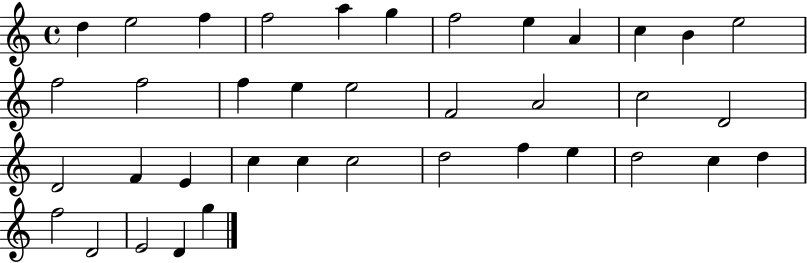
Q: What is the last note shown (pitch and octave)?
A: G5